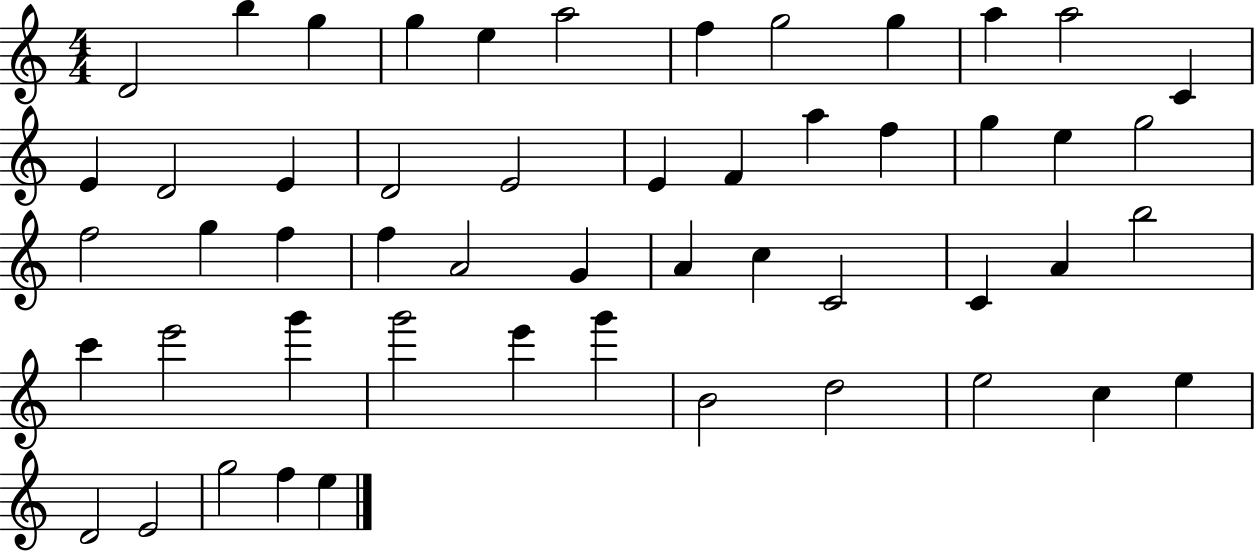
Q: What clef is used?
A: treble